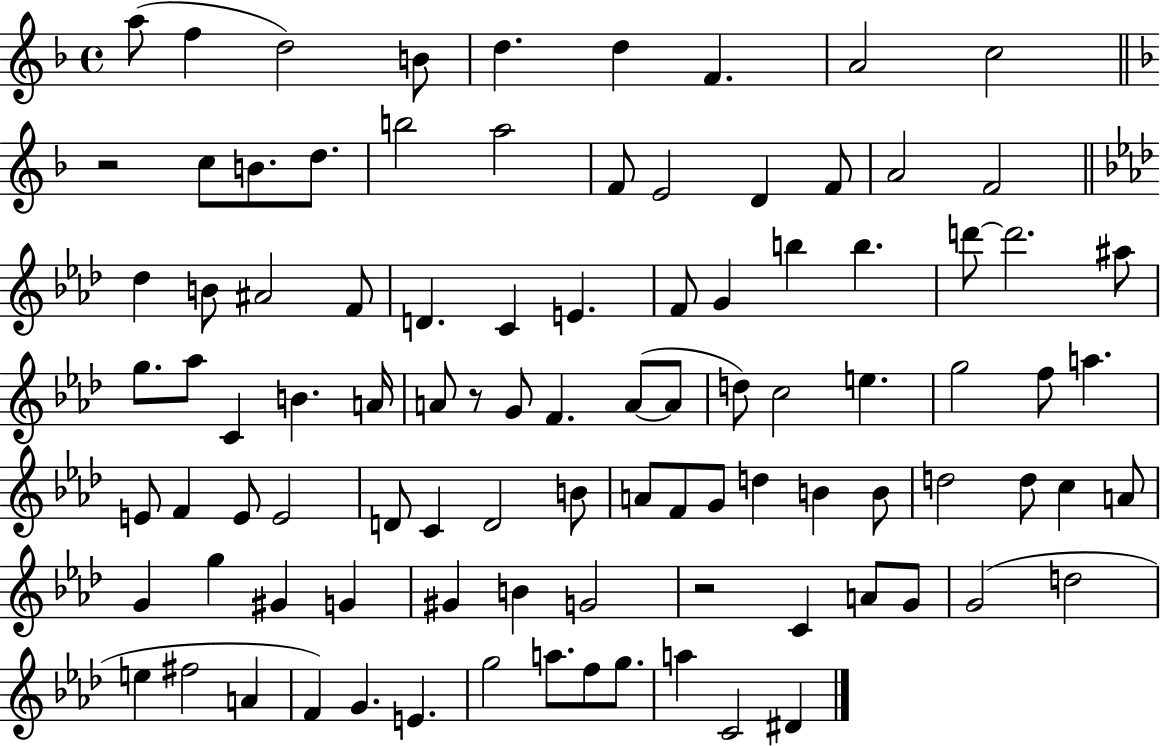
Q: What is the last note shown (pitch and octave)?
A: D#4